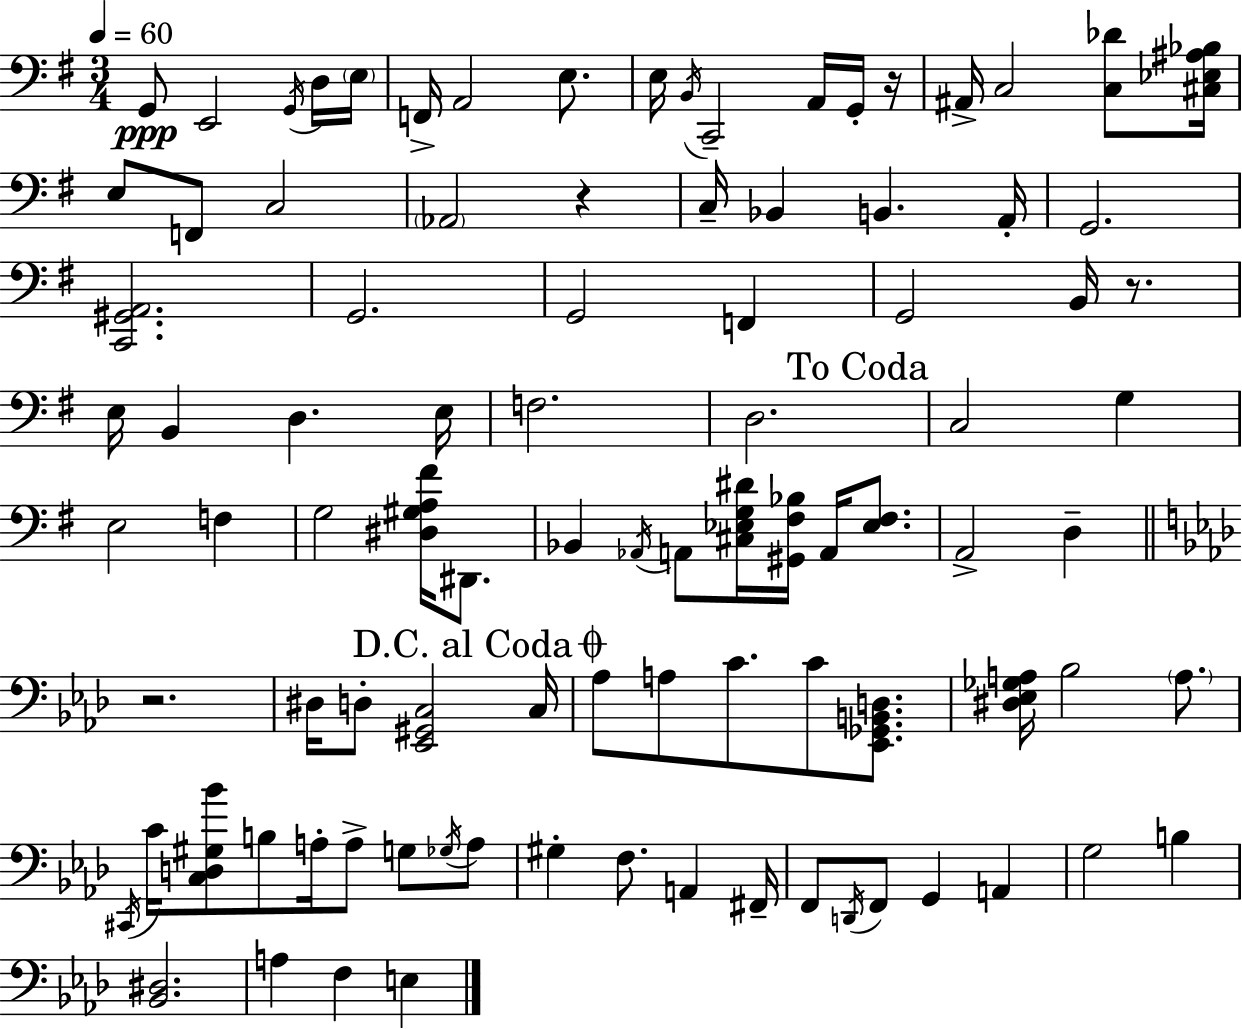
G2/e E2/h {G2/s} D3/s E3/s F2/s A2/h E3/e. E3/s {B2/s} C2/h A2/s G2/s R/s A#2/s C3/h [C3,Db4]/e [C#3,Eb3,A#3,Bb3]/s E3/e F2/e C3/h Ab2/h R/q C3/s Bb2/q B2/q. A2/s G2/h. [C2,G#2,A2]/h. G2/h. G2/h F2/q G2/h B2/s R/e. E3/s B2/q D3/q. E3/s F3/h. D3/h. C3/h G3/q E3/h F3/q G3/h [D#3,G#3,A3,F#4]/s D#2/e. Bb2/q {Ab2/s} A2/e [C#3,Eb3,G3,D#4]/s [G#2,F#3,Bb3]/s A2/s [Eb3,F#3]/e. A2/h D3/q R/h. D#3/s D3/e [Eb2,G#2,C3]/h C3/s Ab3/e A3/e C4/e. C4/e [Eb2,Gb2,B2,D3]/e. [D#3,Eb3,Gb3,A3]/s Bb3/h A3/e. {C#2/s} C4/s [C3,D3,G#3,Bb4]/e B3/e A3/s A3/e G3/e {Gb3/s} A3/e G#3/q F3/e. A2/q F#2/s F2/e {D2/s} F2/e G2/q A2/q G3/h B3/q [Bb2,D#3]/h. A3/q F3/q E3/q